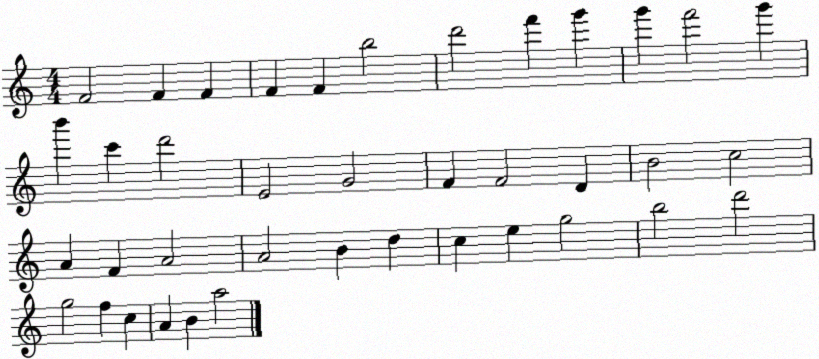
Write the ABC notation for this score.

X:1
T:
M:4/4
L:1/8
K:C
F4 F2 F2 | F2 F2 b4 | d'4 f'2 g'2 | g'2 f'4 g'2 |
b'2 c'2 d'4 | E4 G4 | F2 F4 D2 | B4 c4 |
A2 F2 A4 | A4 B2 d2 | c2 e2 g4 | b4 d'4 |
g4 f2 c2 | A2 B2 a4 |]